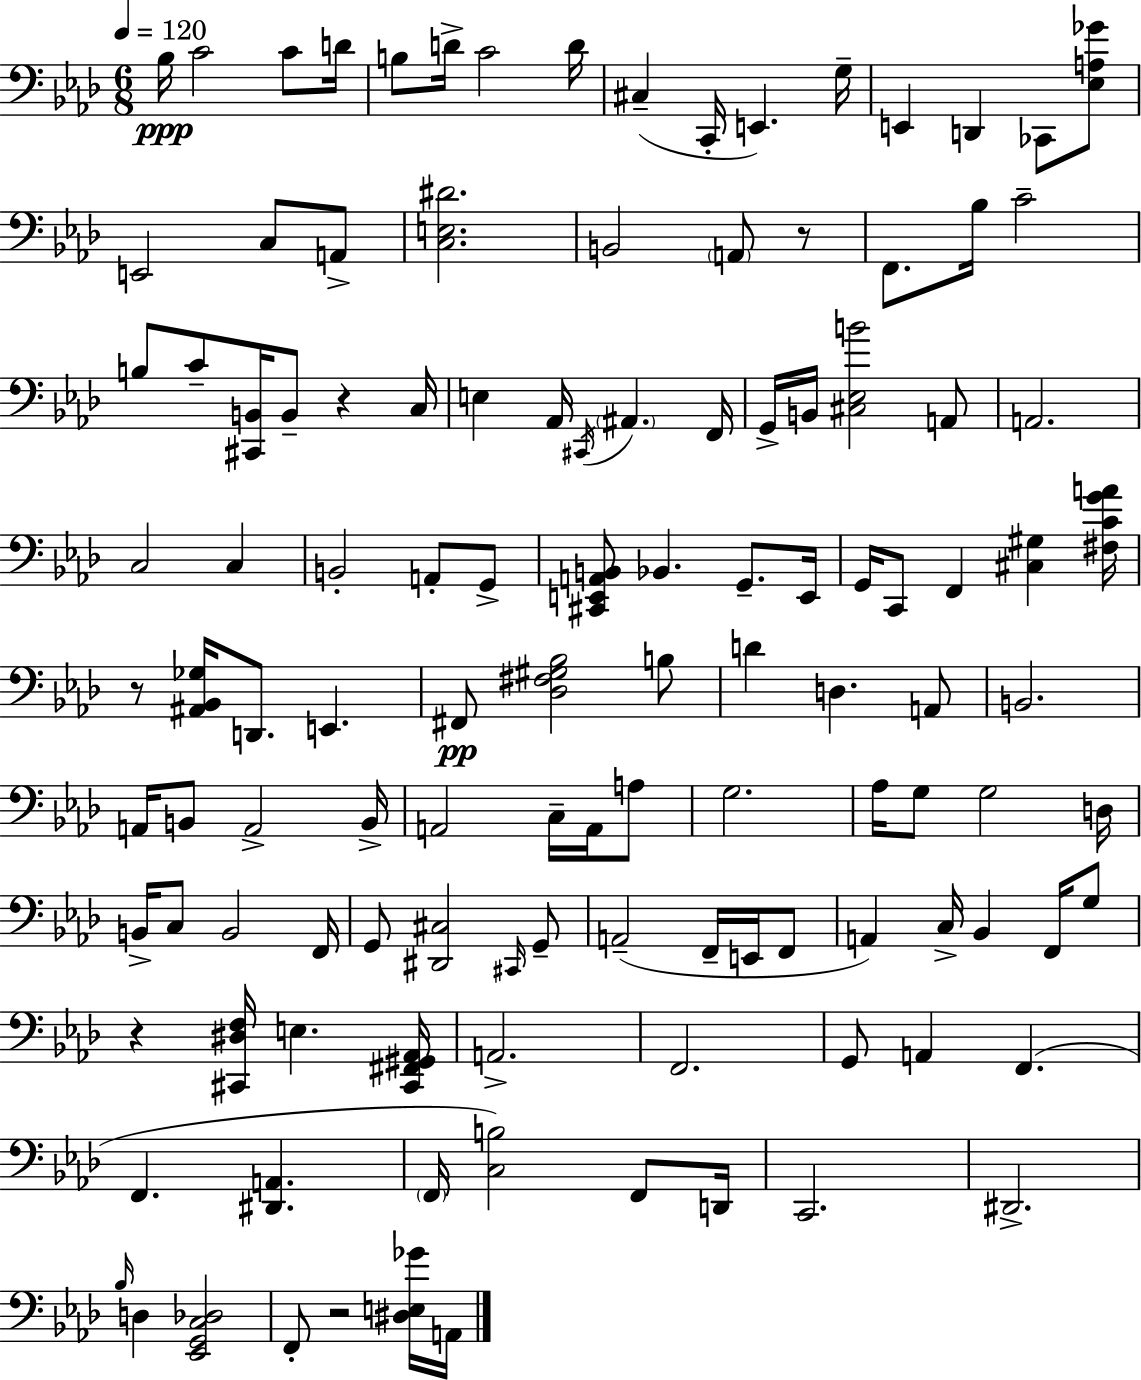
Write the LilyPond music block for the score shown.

{
  \clef bass
  \numericTimeSignature
  \time 6/8
  \key aes \major
  \tempo 4 = 120
  bes16\ppp c'2 c'8 d'16 | b8 d'16-> c'2 d'16 | cis4--( c,16-. e,4.) g16-- | e,4 d,4 ces,8 <ees a ges'>8 | \break e,2 c8 a,8-> | <c e dis'>2. | b,2 \parenthesize a,8 r8 | f,8. bes16 c'2-- | \break b8 c'8-- <cis, b,>16 b,8-- r4 c16 | e4 aes,16 \acciaccatura { cis,16 } \parenthesize ais,4. f,16 | g,16-> b,16 <cis ees b'>2 a,8 | a,2. | \break c2 c4 | b,2-. a,8-. g,8-> | <cis, e, a, b,>8 bes,4. g,8.-- e,16 | g,16 c,8 f,4 <cis gis>4 <fis c' g' a'>16 | \break r8 <ais, bes, ges>16 d,8. e,4. | fis,8\pp <des fis gis bes>2 b8 | d'4 d4. a,8 | b,2. | \break a,16 b,8 a,2-> b,16-> | a,2 c16-- a,16 a8 | g2. | aes16 g8 g2 d16 | \break b,16-> c8 b,2 f,16 | g,8 <dis, cis>2 \grace { cis,16 } g,8-- | a,2--( f,16-- e,16 f,8 | a,4) c16-> bes,4 f,16 g8 | \break r4 <cis, dis f>16 e4. <cis, fis, gis, aes,>16 | a,2.-> | f,2. | g,8 a,4 f,4.( | \break f,4. <dis, a,>4. | \parenthesize f,16 <c b>2) f,8 d,16 | c,2. | dis,2.-> | \break \grace { bes16 } d4 <ees, g, c des>2 | f,8-. r2 <dis e ges'>16 a,16 | \bar "|."
}